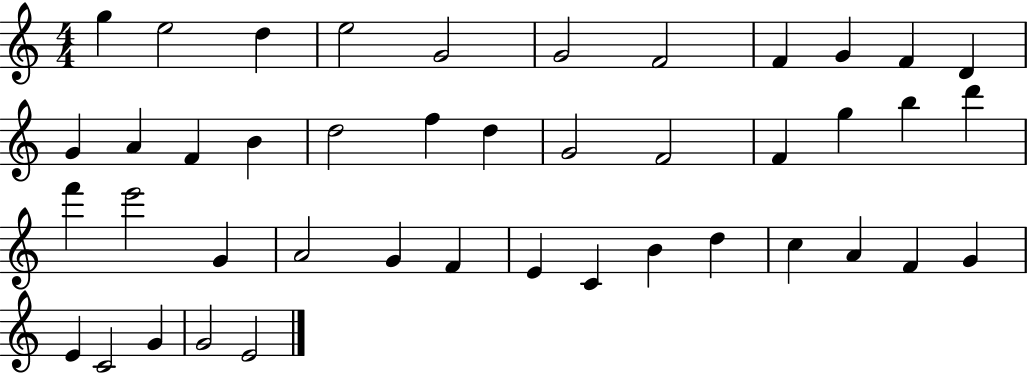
X:1
T:
M:4/4
L:1/8
K:C
g2 e4 d2 | e4 G4 | G4 F4 | F2 G2 F2 D2 |
G2 A2 F2 B2 | d4 f2 d2 | G4 F4 | F2 g2 b2 d'2 |
f'2 e'4 G2 | A4 G2 F2 | E2 C2 B2 d2 | c2 A2 F2 G2 |
E2 C4 G2 | G4 E4 |]